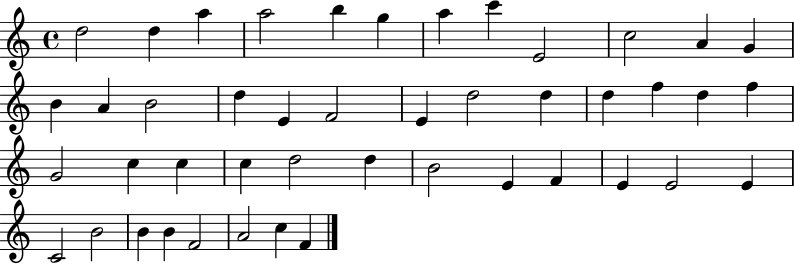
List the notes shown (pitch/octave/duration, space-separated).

D5/h D5/q A5/q A5/h B5/q G5/q A5/q C6/q E4/h C5/h A4/q G4/q B4/q A4/q B4/h D5/q E4/q F4/h E4/q D5/h D5/q D5/q F5/q D5/q F5/q G4/h C5/q C5/q C5/q D5/h D5/q B4/h E4/q F4/q E4/q E4/h E4/q C4/h B4/h B4/q B4/q F4/h A4/h C5/q F4/q